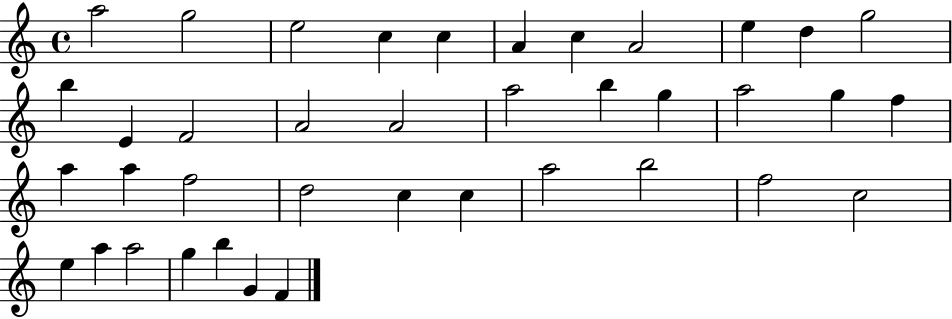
{
  \clef treble
  \time 4/4
  \defaultTimeSignature
  \key c \major
  a''2 g''2 | e''2 c''4 c''4 | a'4 c''4 a'2 | e''4 d''4 g''2 | \break b''4 e'4 f'2 | a'2 a'2 | a''2 b''4 g''4 | a''2 g''4 f''4 | \break a''4 a''4 f''2 | d''2 c''4 c''4 | a''2 b''2 | f''2 c''2 | \break e''4 a''4 a''2 | g''4 b''4 g'4 f'4 | \bar "|."
}